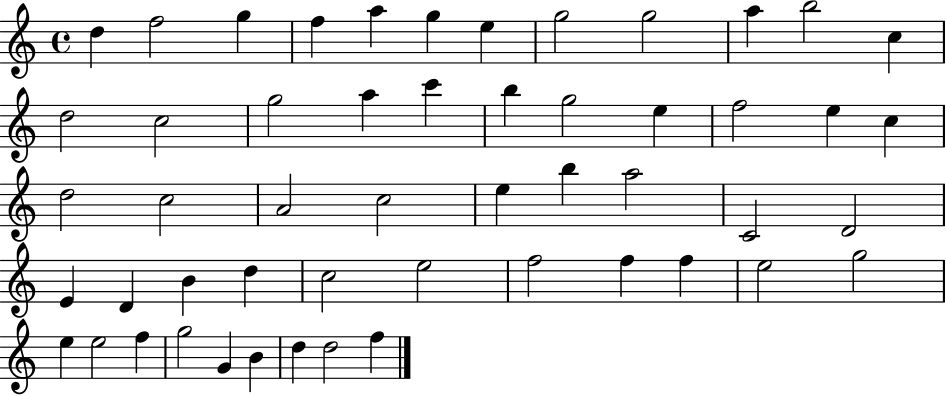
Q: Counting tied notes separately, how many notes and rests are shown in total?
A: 52